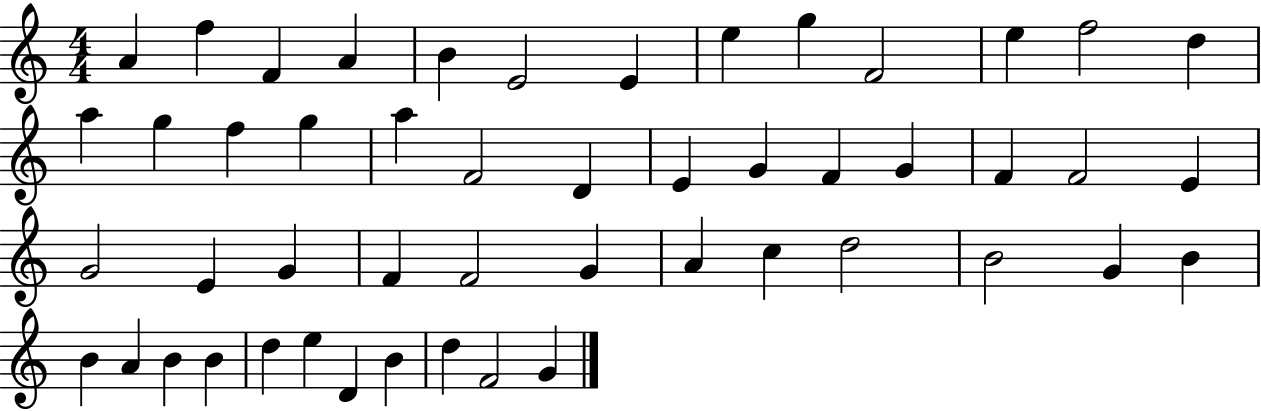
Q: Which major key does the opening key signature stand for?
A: C major